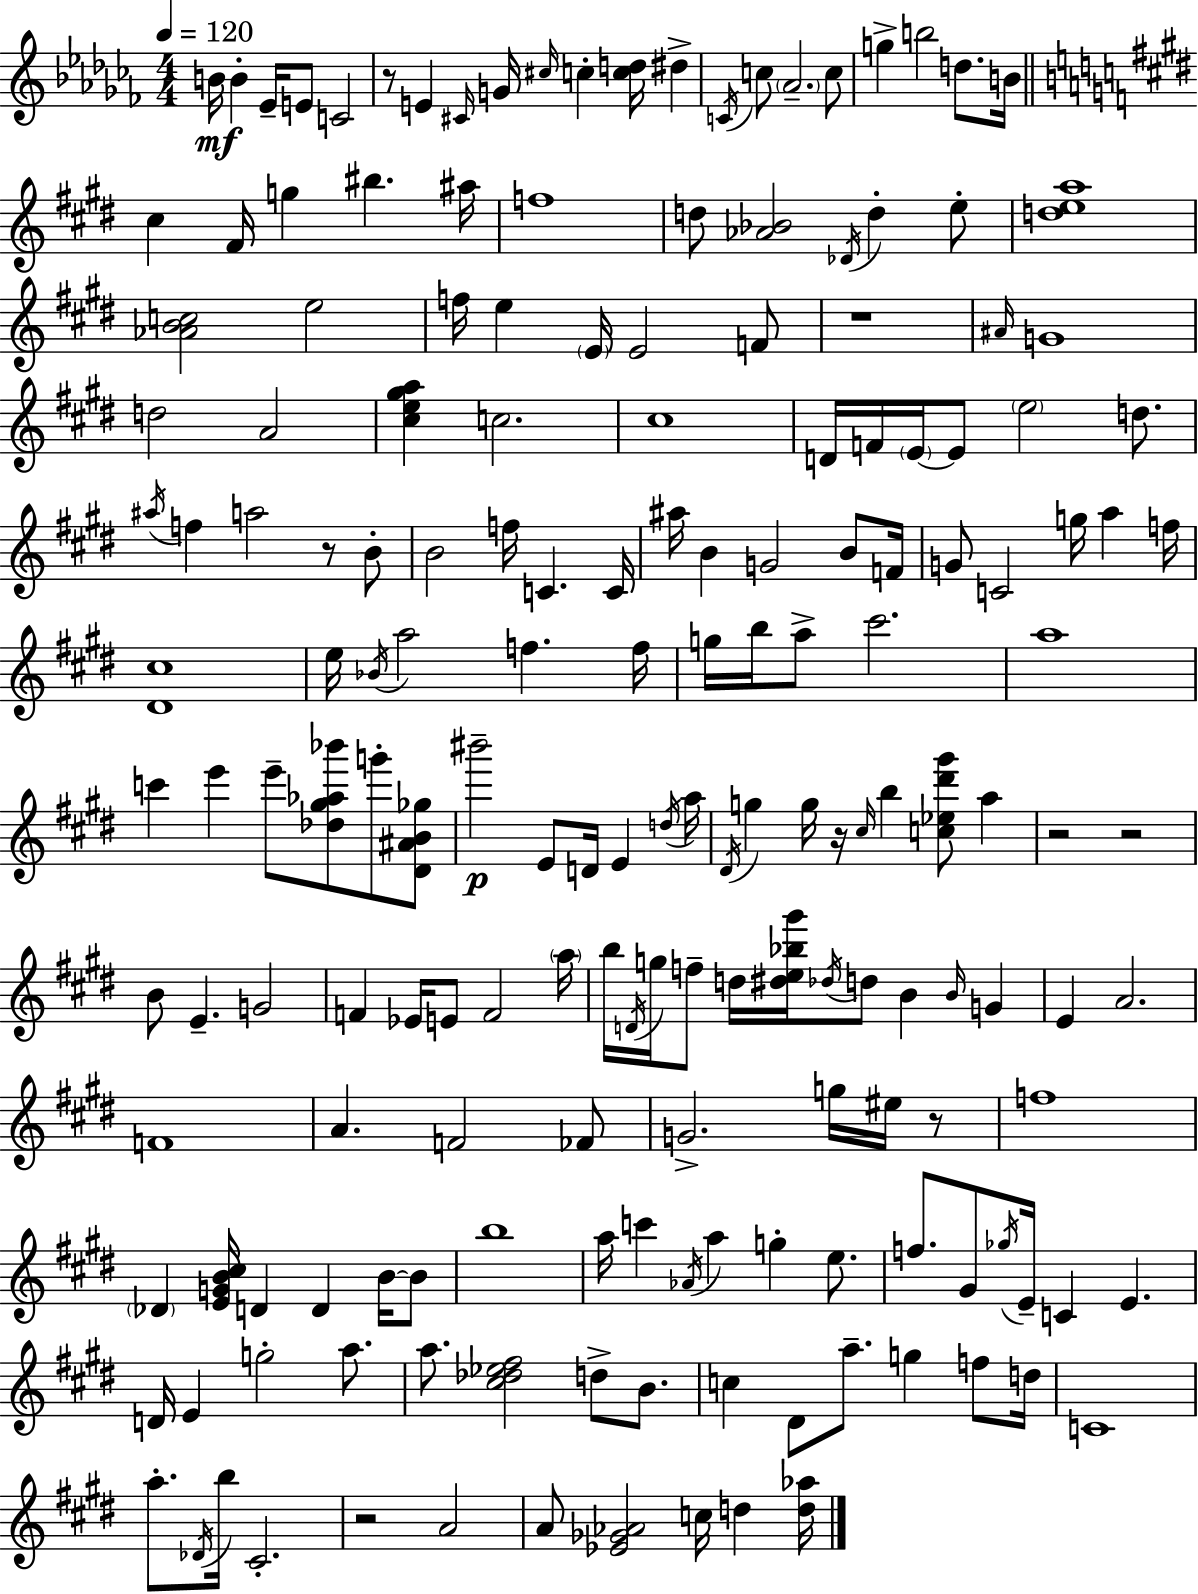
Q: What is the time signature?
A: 4/4